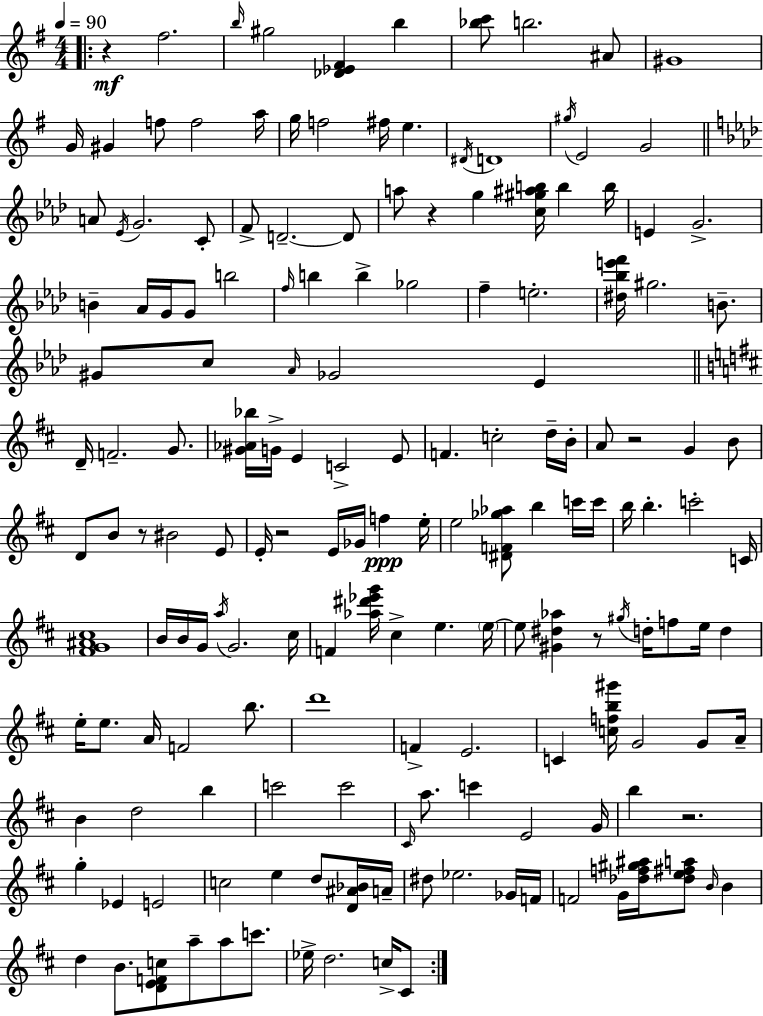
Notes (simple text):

R/q F#5/h. {B5/s} G#5/h [Db4,Eb4,F#4]/q B5/q [Bb5,C6]/e B5/h. A#4/e G#4/w G4/s G#4/q F5/e F5/h A5/s G5/s F5/h F#5/s E5/q. {D#4/s} D4/w {G#5/s} E4/h G4/h A4/e {Eb4/s} G4/h. C4/e F4/e D4/h. D4/e A5/e R/q G5/q [C5,G#5,A#5,B5]/s B5/q B5/s E4/q G4/h. B4/q Ab4/s G4/s G4/e B5/h {F5/s} B5/q B5/q Gb5/h F5/q E5/h. [D#5,Bb5,E6,F6]/s G#5/h. B4/e. G#4/e C5/e {Ab4/s} Gb4/h Eb4/q D4/s F4/h. G4/e. [G#4,Ab4,Bb5]/s G4/s E4/q C4/h E4/e F4/q. C5/h D5/s B4/s A4/e R/h G4/q B4/e D4/e B4/e R/e B#4/h E4/e E4/s R/h E4/s Gb4/s F5/q E5/s E5/h [D#4,F4,Gb5,Ab5]/e B5/q C6/s C6/s B5/s B5/q. C6/h C4/s [F#4,G4,A#4,C#5]/w B4/s B4/s G4/s {A5/s} G4/h. C#5/s F4/q [Ab5,D#6,Eb6,G6]/s C#5/q E5/q. E5/s E5/e [G#4,D#5,Ab5]/q R/e {G#5/s} D5/s F5/e E5/s D5/q E5/s E5/e. A4/s F4/h B5/e. D6/w F4/q E4/h. C4/q [C5,F5,B5,G#6]/s G4/h G4/e A4/s B4/q D5/h B5/q C6/h C6/h {C#4/s} A5/e. C6/q E4/h G4/s B5/q R/h. G5/q Eb4/q E4/h C5/h E5/q D5/e [D4,A#4,Bb4]/s A4/s D#5/e Eb5/h. Gb4/s F4/s F4/h G4/s [Db5,F5,G#5,A#5]/s [Db5,E5,F#5,A5]/e {B4/s} B4/q D5/q B4/e. [D4,E4,F4,C5]/e A5/e A5/e C6/e. Eb5/s D5/h. C5/s C#4/e